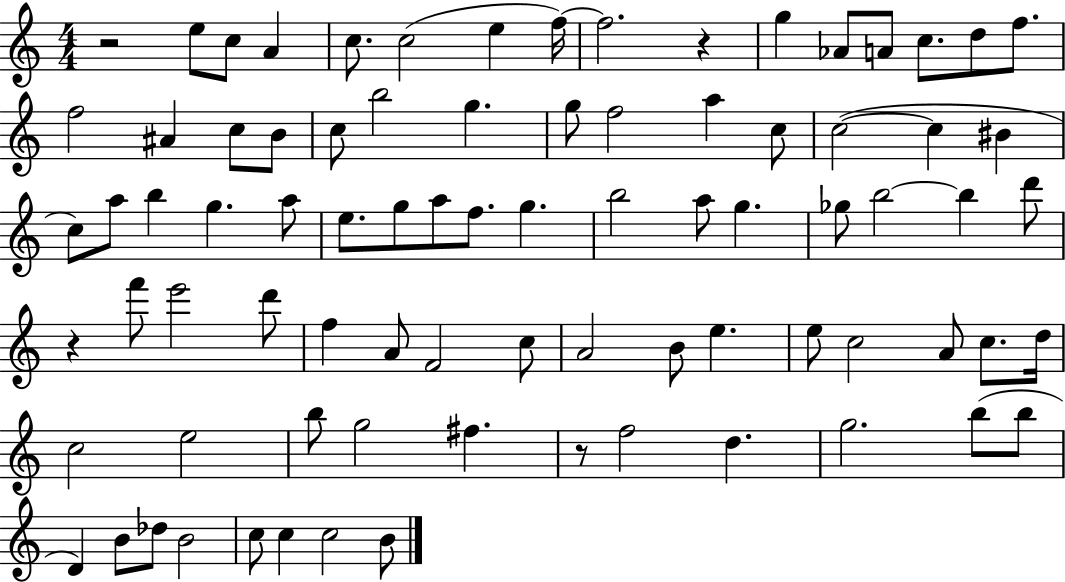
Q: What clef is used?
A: treble